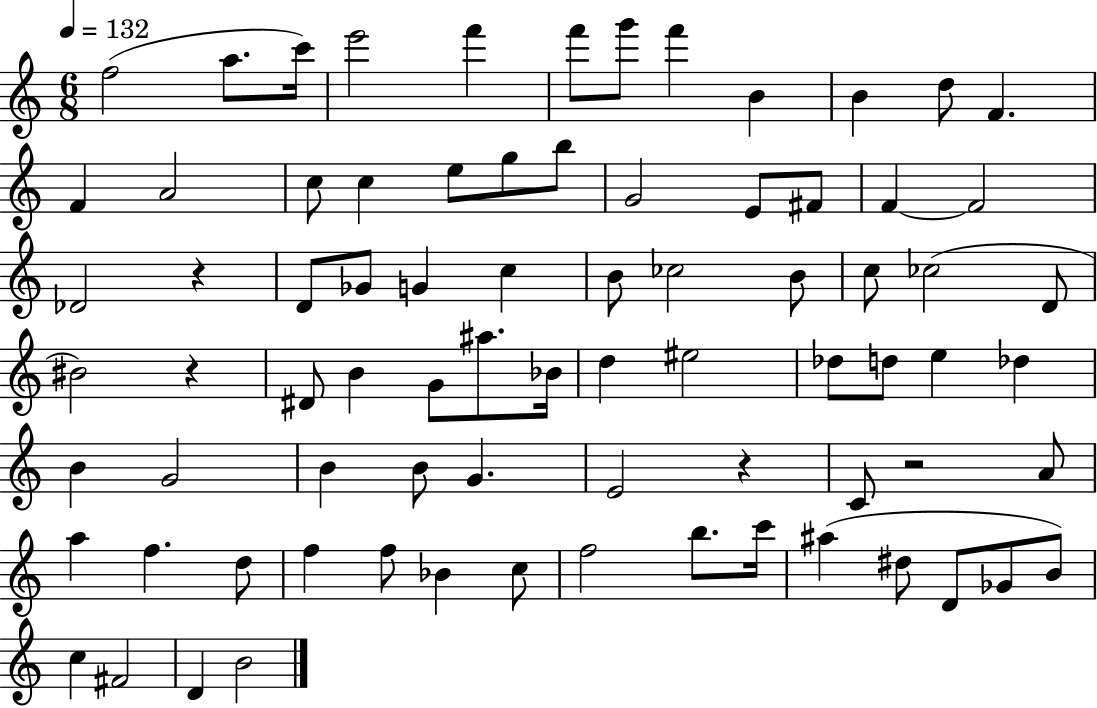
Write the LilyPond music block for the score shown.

{
  \clef treble
  \numericTimeSignature
  \time 6/8
  \key c \major
  \tempo 4 = 132
  f''2( a''8. c'''16) | e'''2 f'''4 | f'''8 g'''8 f'''4 b'4 | b'4 d''8 f'4. | \break f'4 a'2 | c''8 c''4 e''8 g''8 b''8 | g'2 e'8 fis'8 | f'4~ f'2 | \break des'2 r4 | d'8 ges'8 g'4 c''4 | b'8 ces''2 b'8 | c''8 ces''2( d'8 | \break bis'2) r4 | dis'8 b'4 g'8 ais''8. bes'16 | d''4 eis''2 | des''8 d''8 e''4 des''4 | \break b'4 g'2 | b'4 b'8 g'4. | e'2 r4 | c'8 r2 a'8 | \break a''4 f''4. d''8 | f''4 f''8 bes'4 c''8 | f''2 b''8. c'''16 | ais''4( dis''8 d'8 ges'8 b'8) | \break c''4 fis'2 | d'4 b'2 | \bar "|."
}